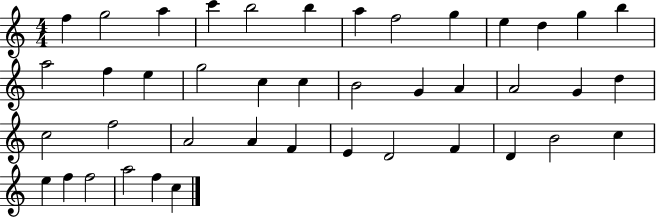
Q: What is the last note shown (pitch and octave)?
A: C5